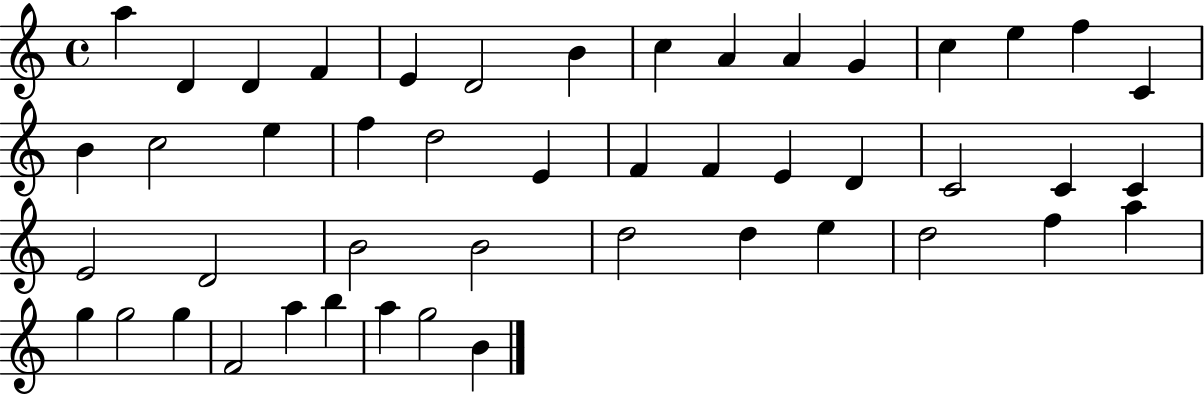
A5/q D4/q D4/q F4/q E4/q D4/h B4/q C5/q A4/q A4/q G4/q C5/q E5/q F5/q C4/q B4/q C5/h E5/q F5/q D5/h E4/q F4/q F4/q E4/q D4/q C4/h C4/q C4/q E4/h D4/h B4/h B4/h D5/h D5/q E5/q D5/h F5/q A5/q G5/q G5/h G5/q F4/h A5/q B5/q A5/q G5/h B4/q